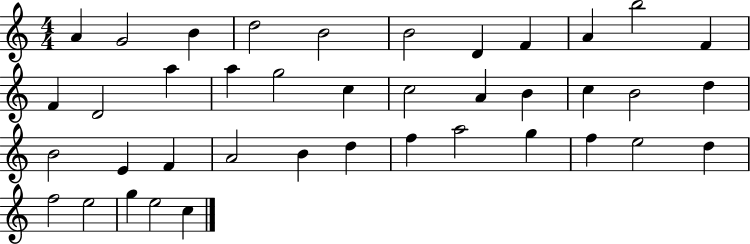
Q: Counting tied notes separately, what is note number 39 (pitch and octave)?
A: E5